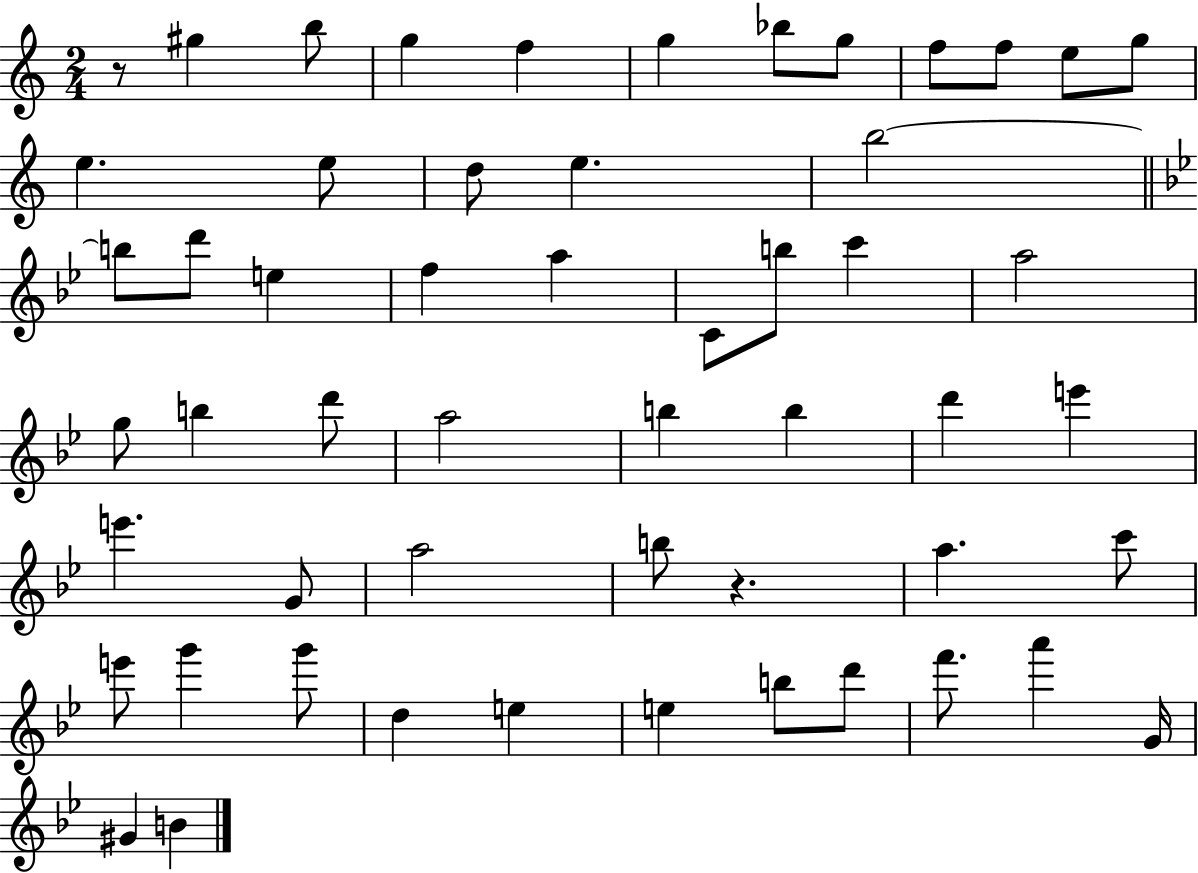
{
  \clef treble
  \numericTimeSignature
  \time 2/4
  \key c \major
  r8 gis''4 b''8 | g''4 f''4 | g''4 bes''8 g''8 | f''8 f''8 e''8 g''8 | \break e''4. e''8 | d''8 e''4. | b''2~ | \bar "||" \break \key g \minor b''8 d'''8 e''4 | f''4 a''4 | c'8 b''8 c'''4 | a''2 | \break g''8 b''4 d'''8 | a''2 | b''4 b''4 | d'''4 e'''4 | \break e'''4. g'8 | a''2 | b''8 r4. | a''4. c'''8 | \break e'''8 g'''4 g'''8 | d''4 e''4 | e''4 b''8 d'''8 | f'''8. a'''4 g'16 | \break gis'4 b'4 | \bar "|."
}